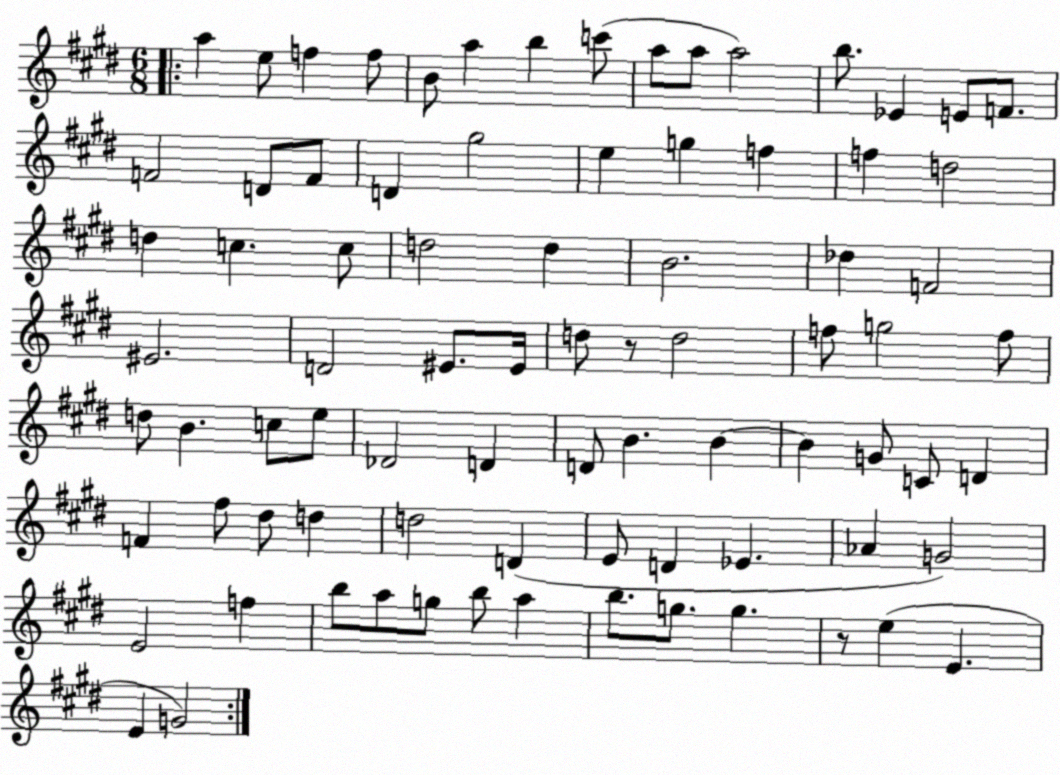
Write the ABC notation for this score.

X:1
T:
M:6/8
L:1/8
K:E
|: a2 e =f2 =f | B a2 b2 (=c' | a a a4) | b3/2 _E2 =E =F3/2 |
=F4 =D =F | =D2 g4 | e2 =g2 =f2 | =f2 =d4 |
=d2 =c3 =c | =d4 =d2 | B6 | _d2 =F4 |
^E6 | =D4 ^E3/2 ^E/2 | =d z =d4 | =f =g4 =f |
=d B3 =c e | _D4 =D2 | =D B3 B2- | B2 =G =C =D2 |
=F2 ^f d =d2 | =d4 (=D2 | E =D2 _E3 | _A2 =G4) |
E4 =f2 | b a =g b a2 | b3/2 =g3/2 =g3 | z (e2 E3 |
E2 =G4) :|